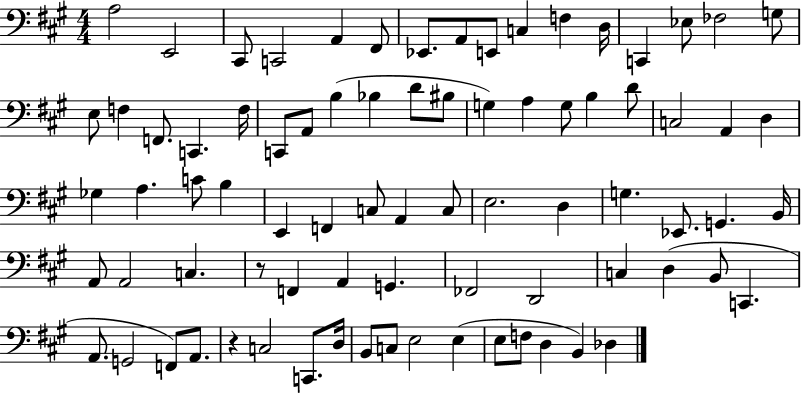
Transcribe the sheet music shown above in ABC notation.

X:1
T:
M:4/4
L:1/8
K:A clef=bass
A,4 E,,4 | C,, =C,,4 A,,2 F,, | _E,,3/2 A,, =E,, =C,2 =F,2 D,/2 | =C,,2 _E, _F,4 =G, |
E, =F,2 =F,,3/2 =C,,3 =F,/2 | =C,, A,, (B,2 _B,2 D ^B, | =G,2) A,2 =G, B,2 D | =C,4 A,,2 D,2 |
_G,2 A,3 =C B,2 | E,,2 =F,,2 =C, A,,2 =C, | E,6 D,2 | =G,3 _E,,3/2 =G,,3 B,,/2 |
A,, A,,4 =C,3 | z =F,,2 A,,2 =G,,3 | _F,,4 D,,4 | =C,2 (D,2 B,, =C,,3 |
A,,3/2 =G,,4 =F,,) A,,3/2 | z2 =C,4 =C,,3/2 D,/2 | B,, =C, E,4 (E,2 | E, =F, D,2 B,,2) _D,2 |]